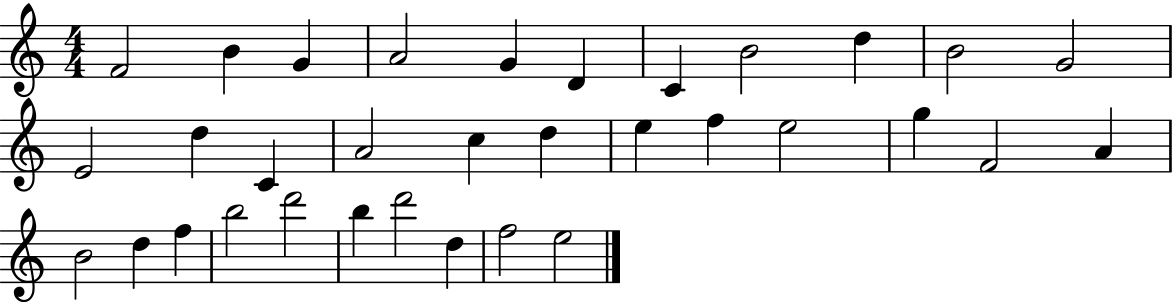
X:1
T:
M:4/4
L:1/8
K:C
F4 B2 G2 | A4 G2 D2 | C2 B4 d2 | B4 G4 |
E4 d2 C2 | A4 c2 d2 | e2 f2 e4 | g2 F4 A2 |
B4 d2 f2 | b4 d'4 | b2 d'4 d2 | f4 e4 |]